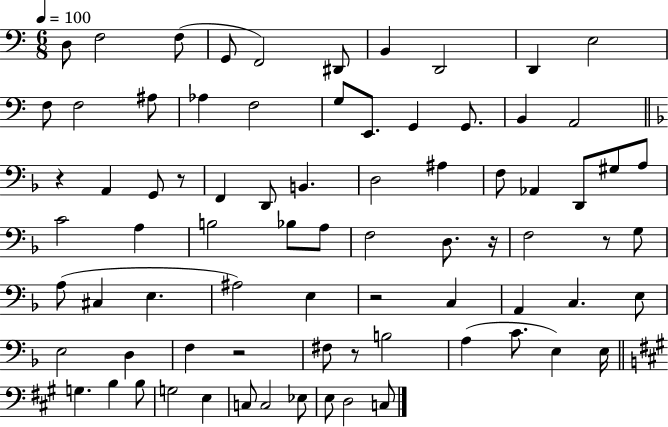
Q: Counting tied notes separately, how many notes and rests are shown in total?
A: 78